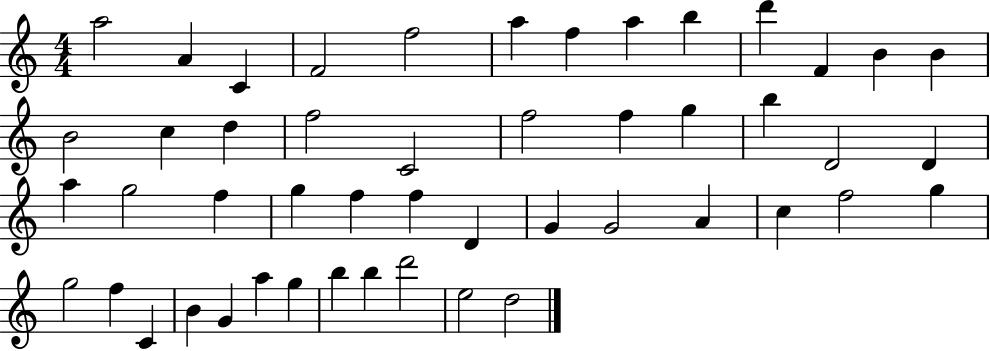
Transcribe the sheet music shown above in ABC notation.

X:1
T:
M:4/4
L:1/8
K:C
a4 A2 C2 | F4 f4 | a2 f2 a2 b2 | d'2 F2 B2 B2 |
B4 c2 d2 | f4 C4 | f4 f2 g2 | b2 D4 D2 |
a2 g4 f2 | g2 f2 f2 D2 | G2 G4 A2 | c2 f4 g2 |
g4 f2 C2 | B2 G2 a2 g2 | b2 b2 d'4 | e4 d4 |]